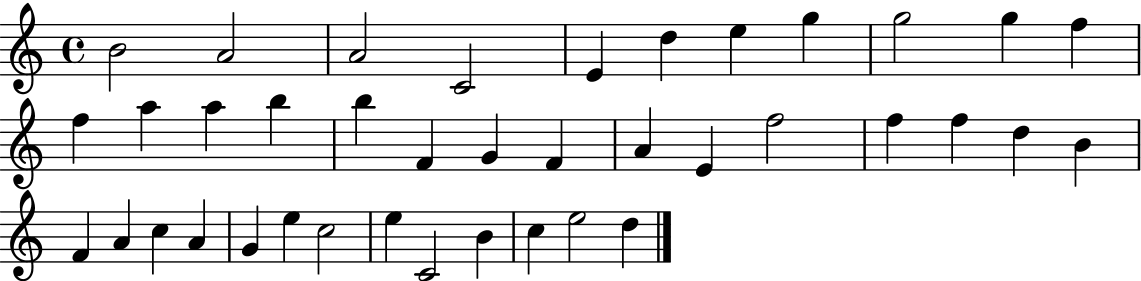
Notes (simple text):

B4/h A4/h A4/h C4/h E4/q D5/q E5/q G5/q G5/h G5/q F5/q F5/q A5/q A5/q B5/q B5/q F4/q G4/q F4/q A4/q E4/q F5/h F5/q F5/q D5/q B4/q F4/q A4/q C5/q A4/q G4/q E5/q C5/h E5/q C4/h B4/q C5/q E5/h D5/q